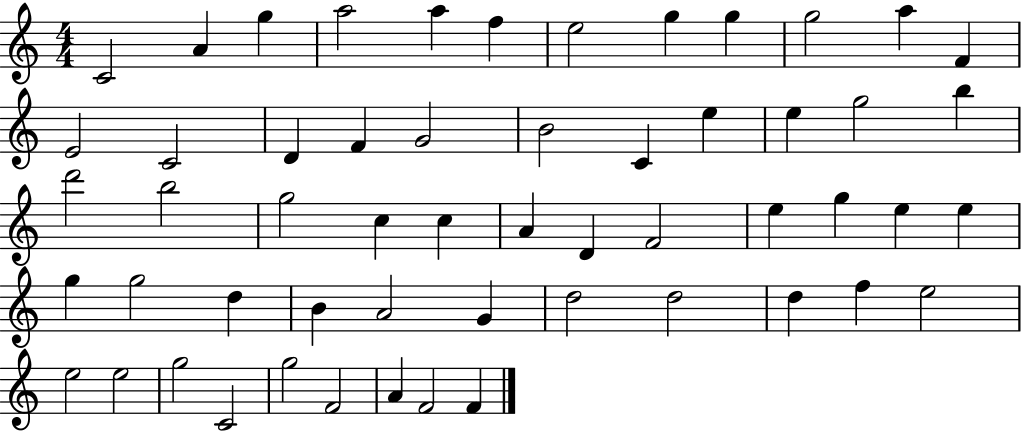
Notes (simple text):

C4/h A4/q G5/q A5/h A5/q F5/q E5/h G5/q G5/q G5/h A5/q F4/q E4/h C4/h D4/q F4/q G4/h B4/h C4/q E5/q E5/q G5/h B5/q D6/h B5/h G5/h C5/q C5/q A4/q D4/q F4/h E5/q G5/q E5/q E5/q G5/q G5/h D5/q B4/q A4/h G4/q D5/h D5/h D5/q F5/q E5/h E5/h E5/h G5/h C4/h G5/h F4/h A4/q F4/h F4/q